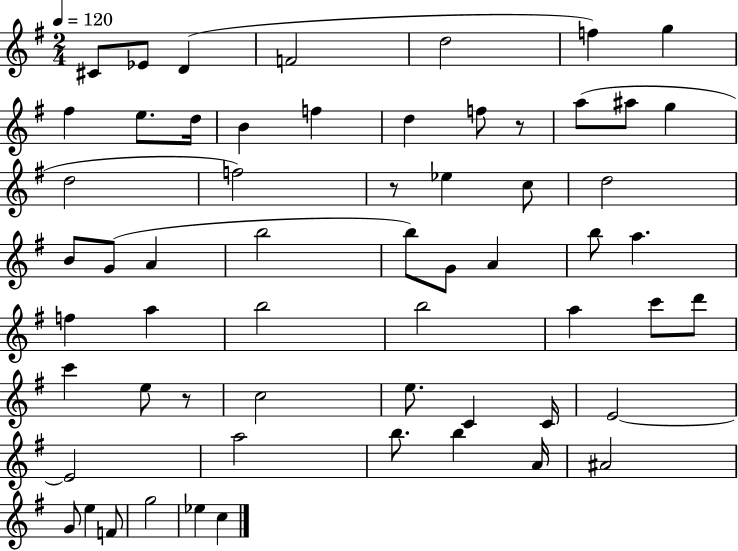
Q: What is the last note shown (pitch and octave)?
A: C5